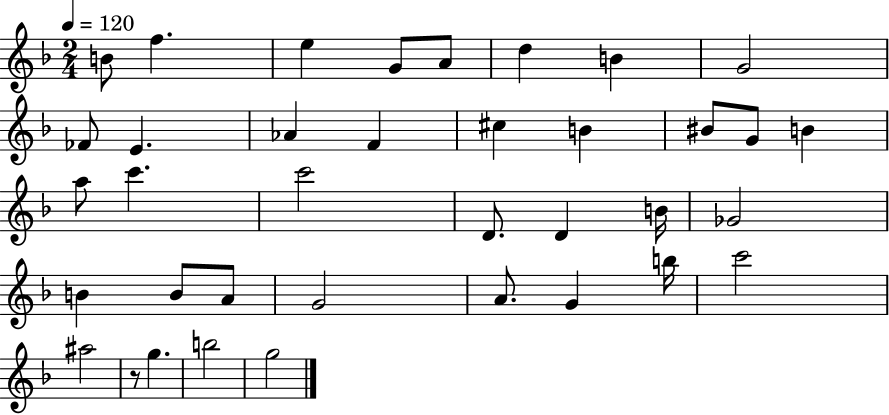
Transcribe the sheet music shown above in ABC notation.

X:1
T:
M:2/4
L:1/8
Q:1/4=120
K:F
=B f3 | e2 G A | d2 =B2 | G4 |
_F E3 | _A2 F2 | ^c2 =B2 | ^B G =B2 |
a c'3 | c'4 | D3/2 D2 =B/2 | _G4 |
=B2 =B A | G4 | A3/2 G2 =b/2 | c'4 |
^a4 | z g3 | =b4 | g4 |]